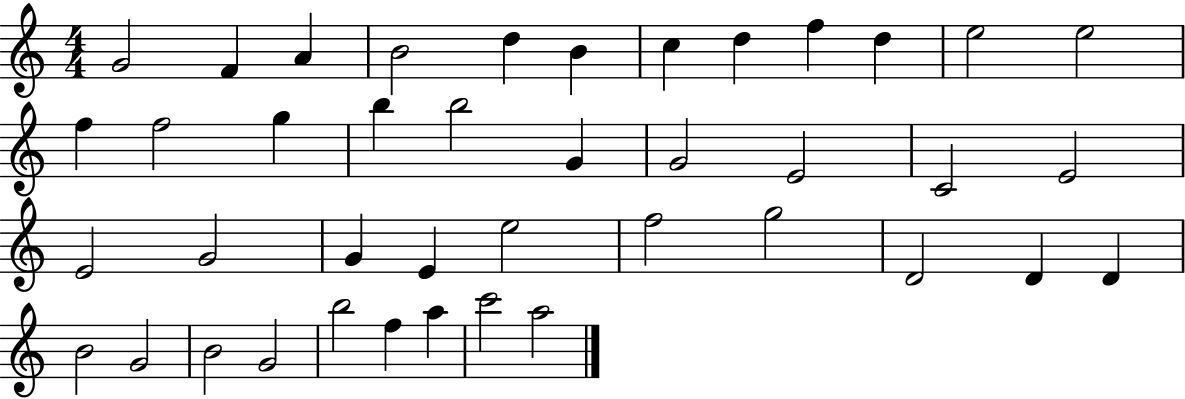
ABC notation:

X:1
T:
M:4/4
L:1/8
K:C
G4 F2 A2 | B4 d2 B2 | c2 d2 f2 d2 | e4 e4 |
f2 f4 g2 | b2 b4 G2 | G4 E4 | C4 E4 |
E4 G4 | G2 E2 e4 | f4 g4 | D4 D2 D2 |
B4 G4 | B4 G4 | b4 f2 a2 | c'4 a4 |]